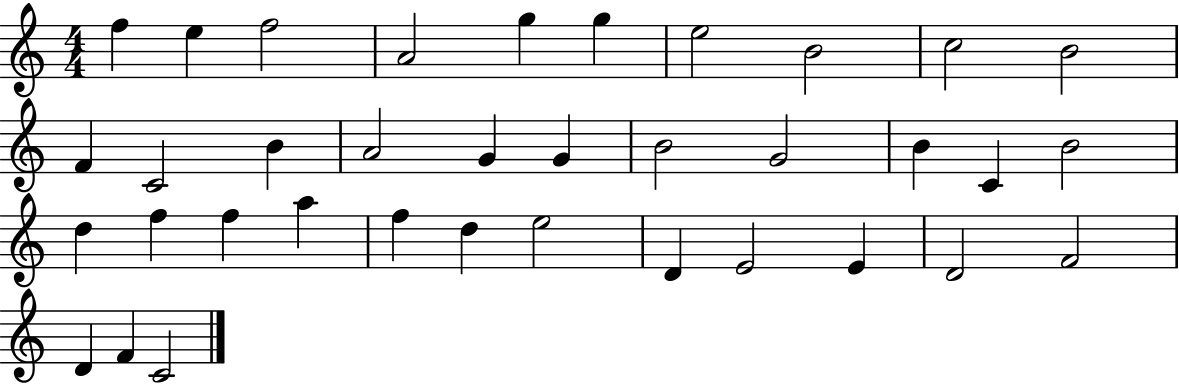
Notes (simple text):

F5/q E5/q F5/h A4/h G5/q G5/q E5/h B4/h C5/h B4/h F4/q C4/h B4/q A4/h G4/q G4/q B4/h G4/h B4/q C4/q B4/h D5/q F5/q F5/q A5/q F5/q D5/q E5/h D4/q E4/h E4/q D4/h F4/h D4/q F4/q C4/h